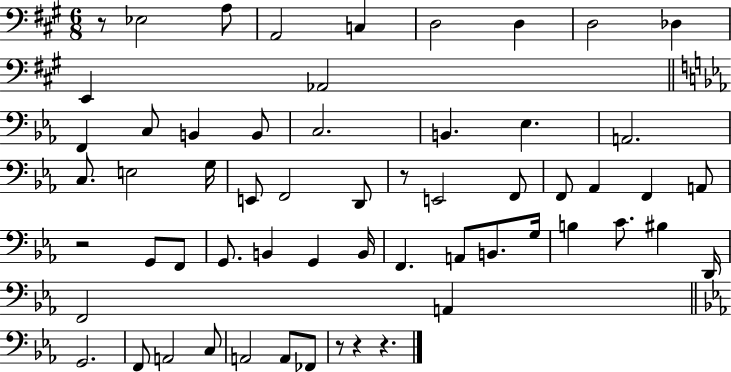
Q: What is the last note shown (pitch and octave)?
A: Fb2